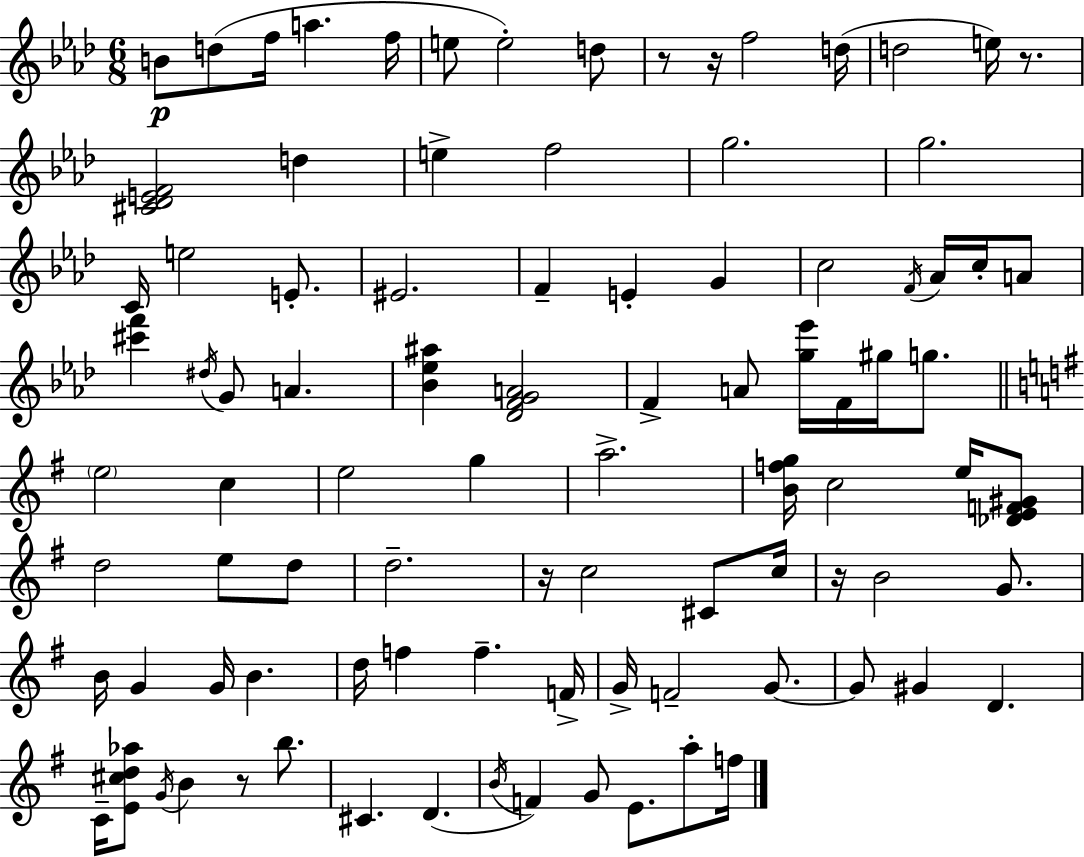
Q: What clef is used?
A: treble